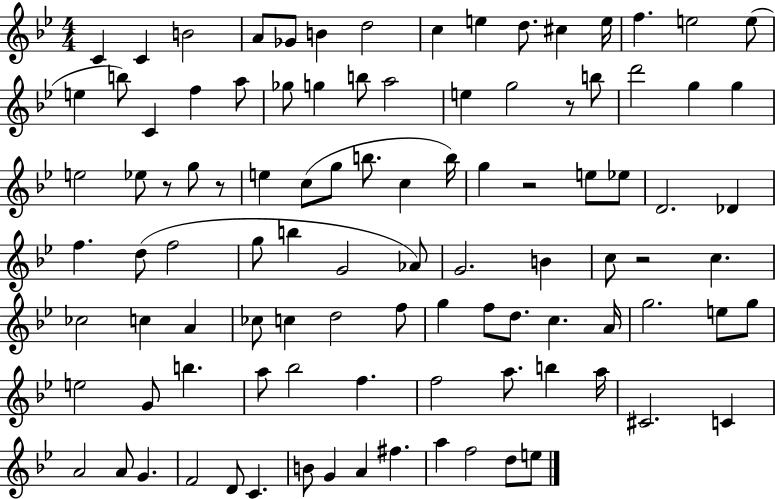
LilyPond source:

{
  \clef treble
  \numericTimeSignature
  \time 4/4
  \key bes \major
  c'4 c'4 b'2 | a'8 ges'8 b'4 d''2 | c''4 e''4 d''8. cis''4 e''16 | f''4. e''2 e''8( | \break e''4 b''8) c'4 f''4 a''8 | ges''8 g''4 b''8 a''2 | e''4 g''2 r8 b''8 | d'''2 g''4 g''4 | \break e''2 ees''8 r8 g''8 r8 | e''4 c''8( g''8 b''8. c''4 b''16) | g''4 r2 e''8 ees''8 | d'2. des'4 | \break f''4. d''8( f''2 | g''8 b''4 g'2 aes'8) | g'2. b'4 | c''8 r2 c''4. | \break ces''2 c''4 a'4 | ces''8 c''4 d''2 f''8 | g''4 f''8 d''8. c''4. a'16 | g''2. e''8 g''8 | \break e''2 g'8 b''4. | a''8 bes''2 f''4. | f''2 a''8. b''4 a''16 | cis'2. c'4 | \break a'2 a'8 g'4. | f'2 d'8 c'4. | b'8 g'4 a'4 fis''4. | a''4 f''2 d''8 e''8 | \break \bar "|."
}